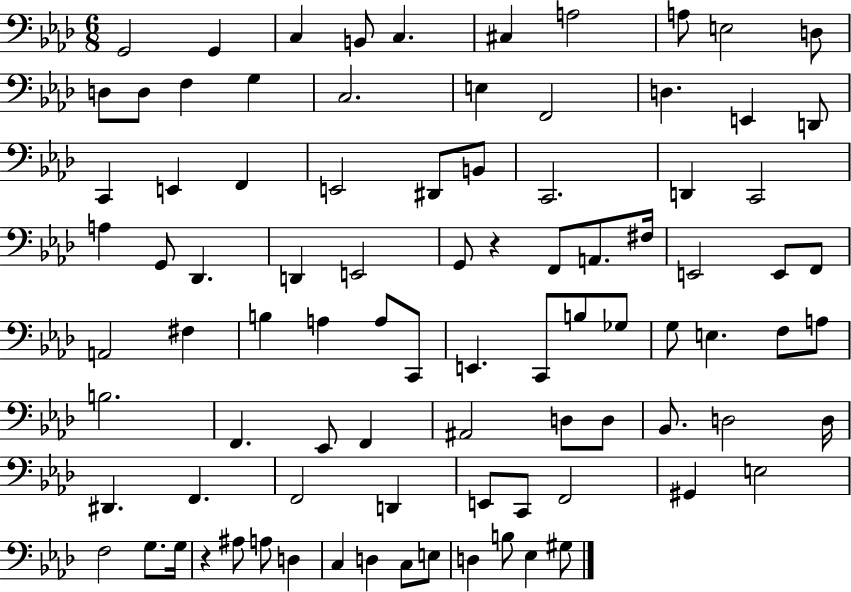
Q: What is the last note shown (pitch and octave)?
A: G#3